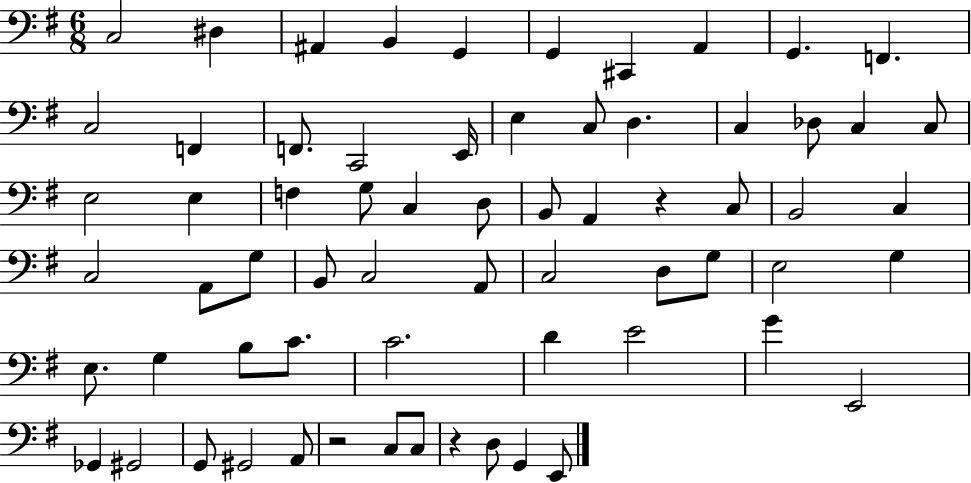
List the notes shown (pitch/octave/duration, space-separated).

C3/h D#3/q A#2/q B2/q G2/q G2/q C#2/q A2/q G2/q. F2/q. C3/h F2/q F2/e. C2/h E2/s E3/q C3/e D3/q. C3/q Db3/e C3/q C3/e E3/h E3/q F3/q G3/e C3/q D3/e B2/e A2/q R/q C3/e B2/h C3/q C3/h A2/e G3/e B2/e C3/h A2/e C3/h D3/e G3/e E3/h G3/q E3/e. G3/q B3/e C4/e. C4/h. D4/q E4/h G4/q E2/h Gb2/q G#2/h G2/e G#2/h A2/e R/h C3/e C3/e R/q D3/e G2/q E2/e